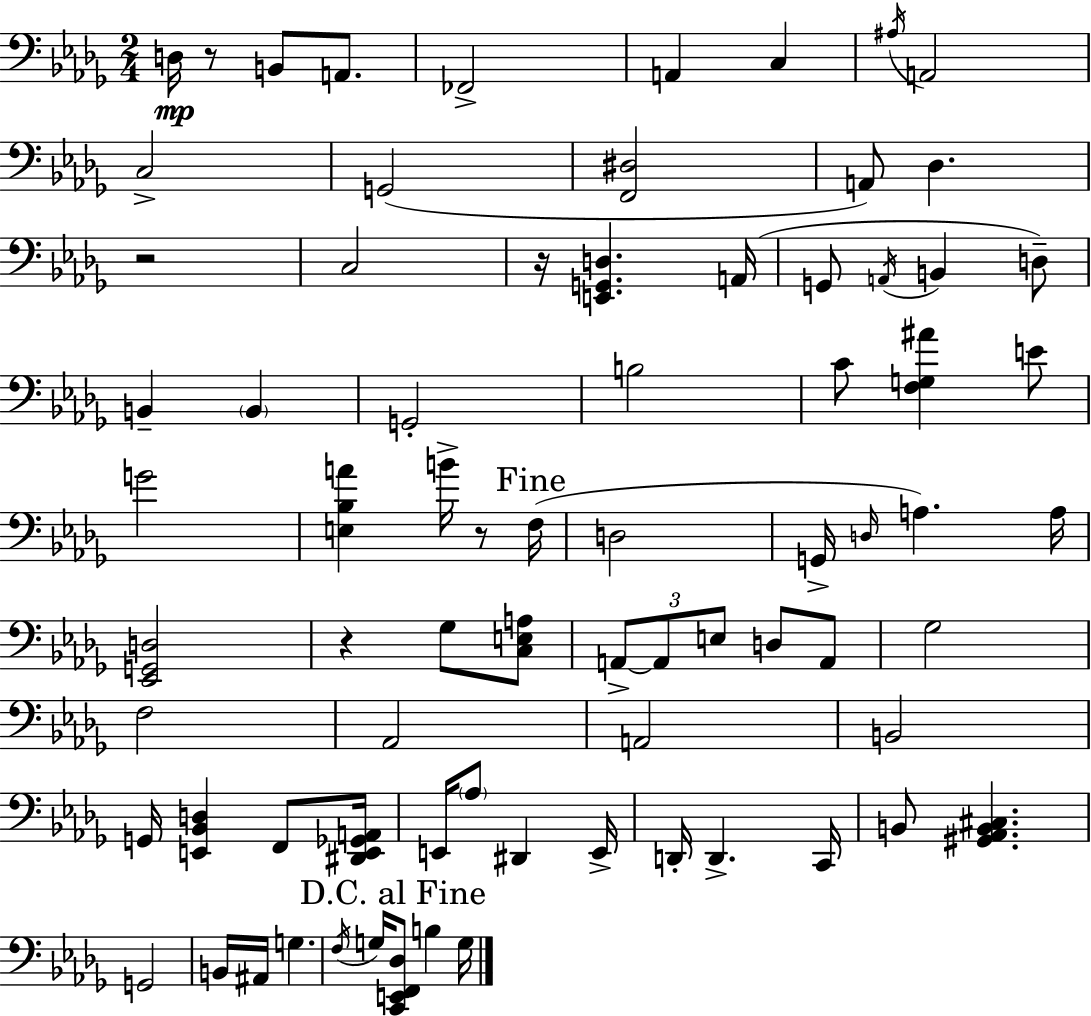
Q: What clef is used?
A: bass